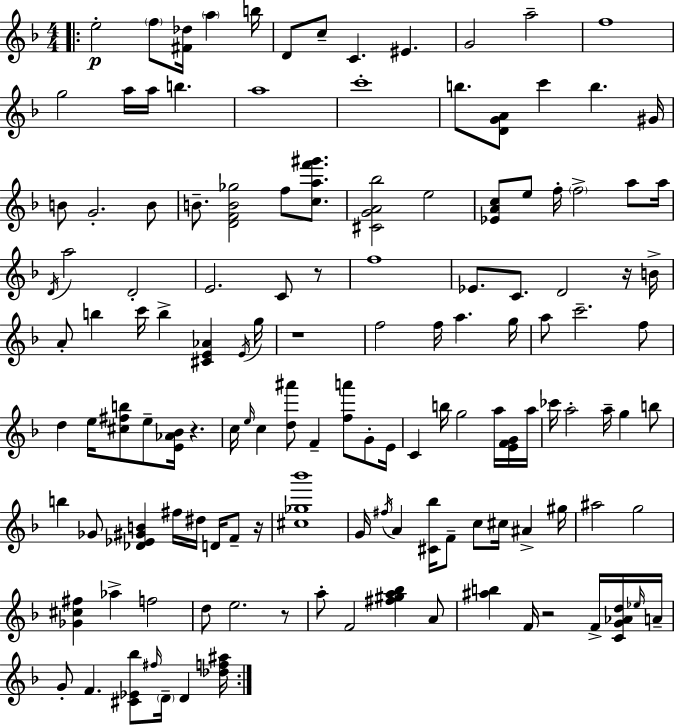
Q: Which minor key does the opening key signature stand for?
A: D minor